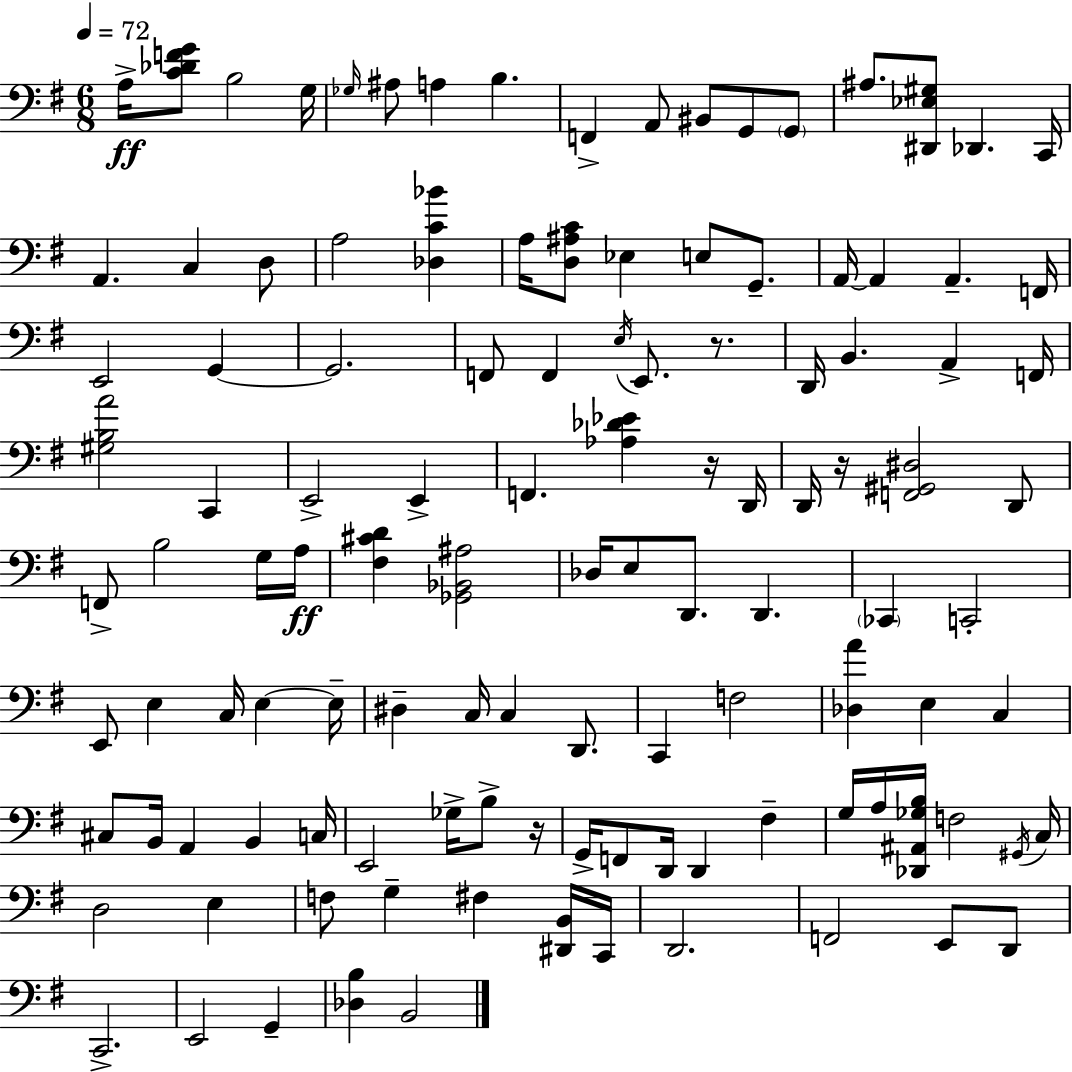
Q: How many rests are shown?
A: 4